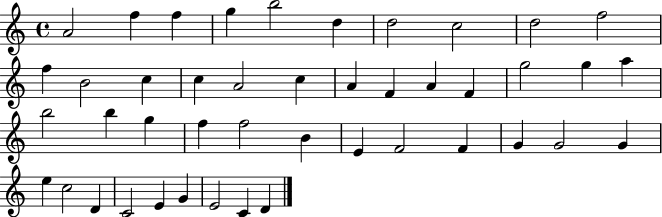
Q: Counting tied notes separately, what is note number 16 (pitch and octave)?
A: C5